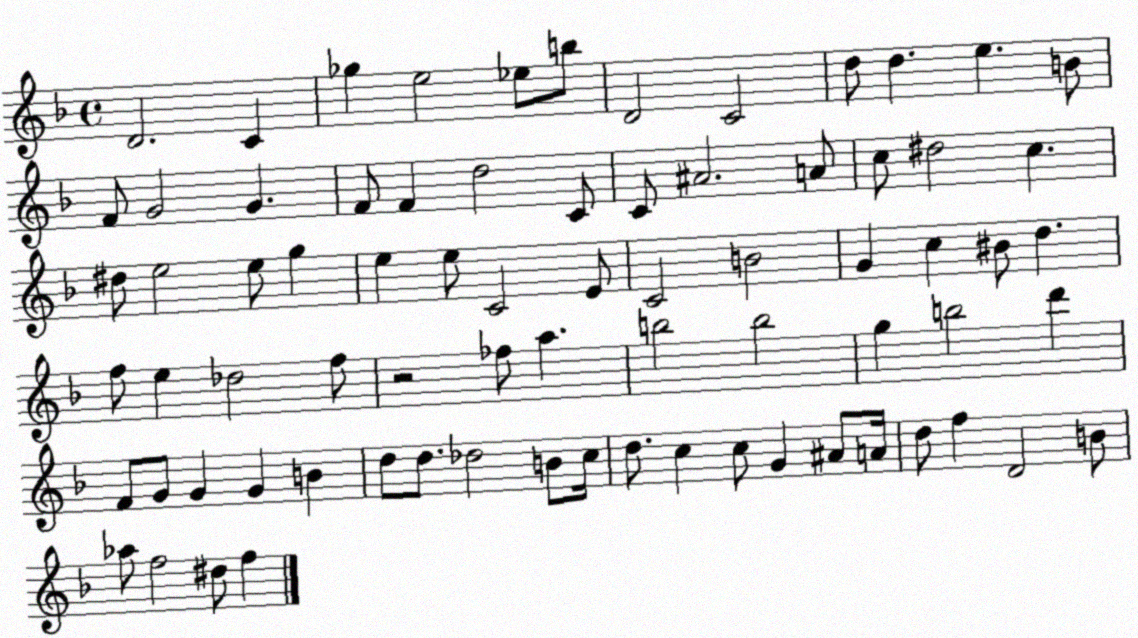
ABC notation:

X:1
T:
M:C
L:1/8
K:F
D6 C2 | _g2 e4 _e =b | D4 C4 | d d3 e3 =B |
F G4 G3 | F F2 d4 C | C ^A6 =A | c ^d4 c3 |
^d e4 e g2 | e2 e C4 E | C4 =B4 | G2 c2 ^B d3 |
f e2 _d4 f | z4 _f a3 | =b4 =b4 | g2 =b4 d'2 |
F G G2 G2 =B2 | d d3/2 _d4 =B c/2 | d3/2 c2 c G2 ^A =A/2 | d f2 D4 =B |
_a f4 ^d f2 |]